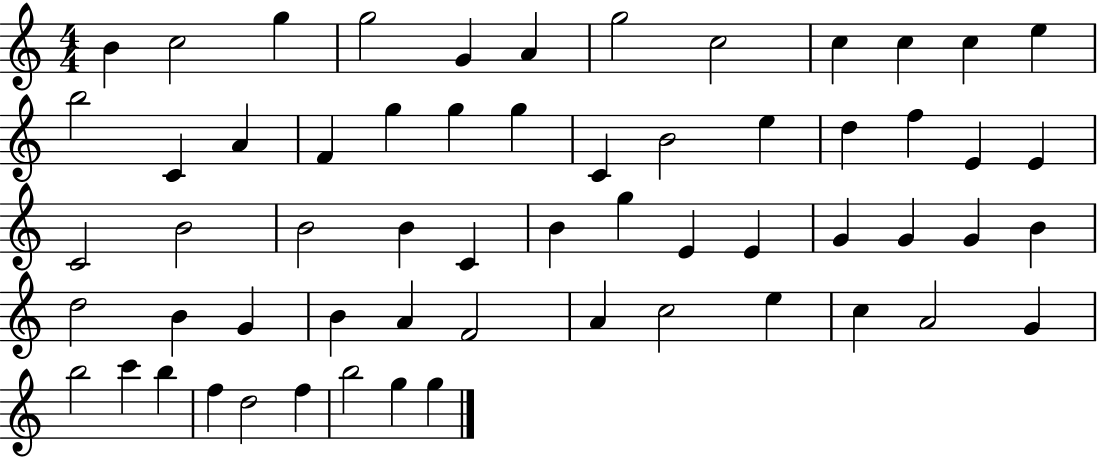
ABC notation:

X:1
T:
M:4/4
L:1/8
K:C
B2 c4 g2 | g4 G2 A2 | g4 c4 | c2 c2 c2 e2 |
b4 C2 A2 | F2 g2 g2 g2 | C2 B4 e2 | d2 f2 E2 E2 |
C4 B4 | B4 B2 C2 | B2 g2 E2 E2 | G2 G2 G2 B2 |
d4 B2 G2 | B2 A2 F4 | A2 c4 e2 | c2 A4 G2 |
b4 c'2 b2 | f2 d4 f2 | b4 g2 g2 |]